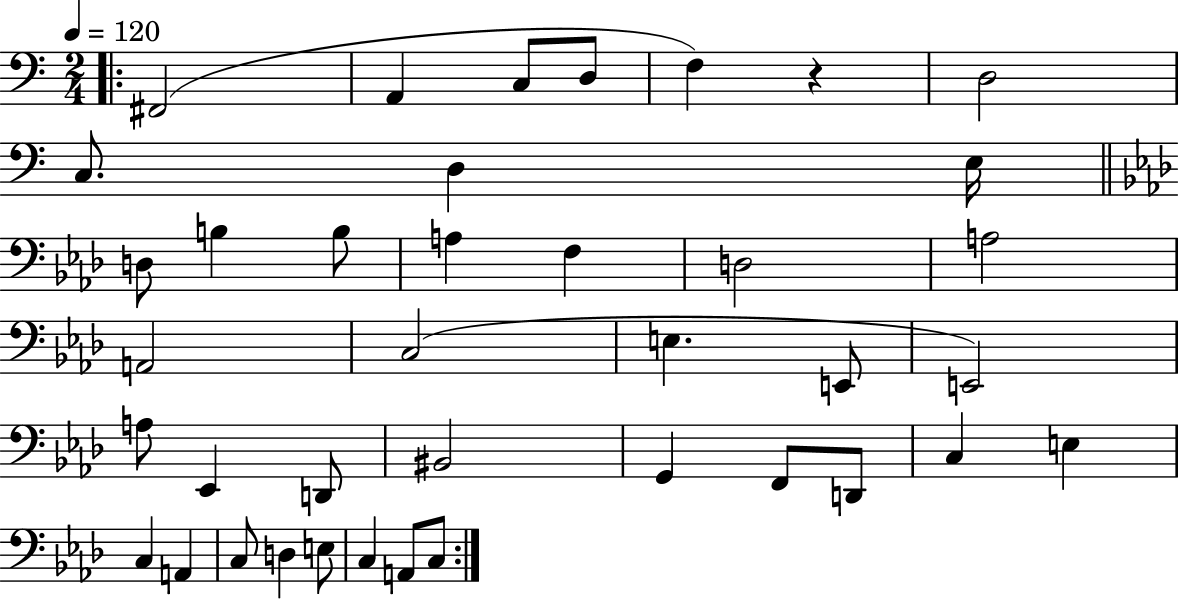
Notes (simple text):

F#2/h A2/q C3/e D3/e F3/q R/q D3/h C3/e. D3/q E3/s D3/e B3/q B3/e A3/q F3/q D3/h A3/h A2/h C3/h E3/q. E2/e E2/h A3/e Eb2/q D2/e B#2/h G2/q F2/e D2/e C3/q E3/q C3/q A2/q C3/e D3/q E3/e C3/q A2/e C3/e